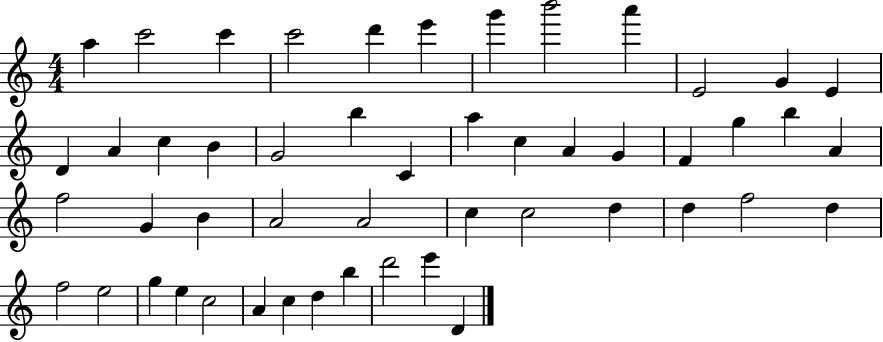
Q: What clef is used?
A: treble